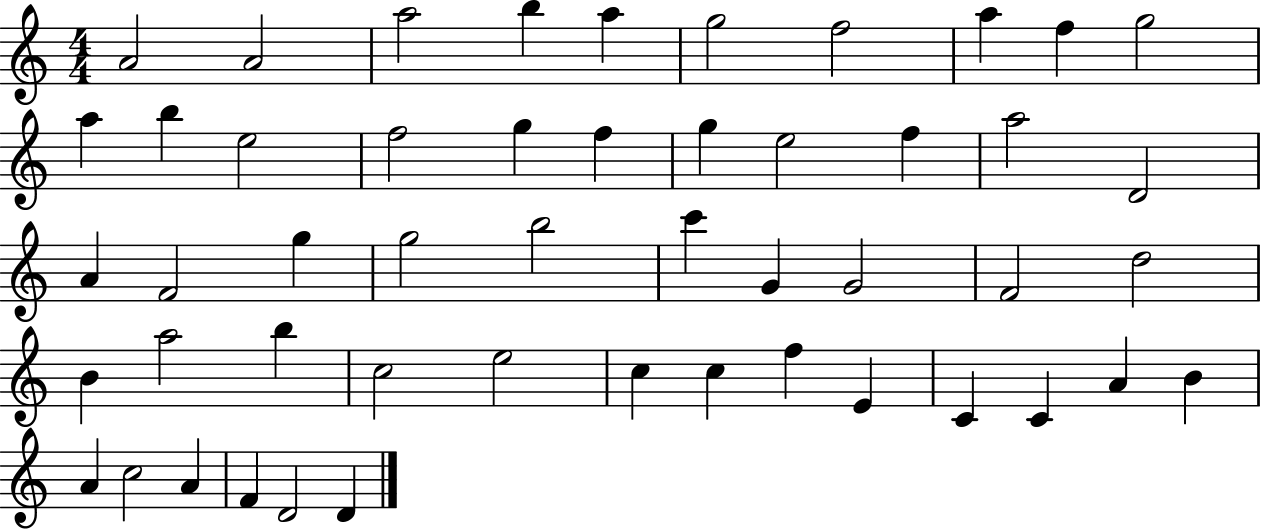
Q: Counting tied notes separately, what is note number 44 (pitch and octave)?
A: B4